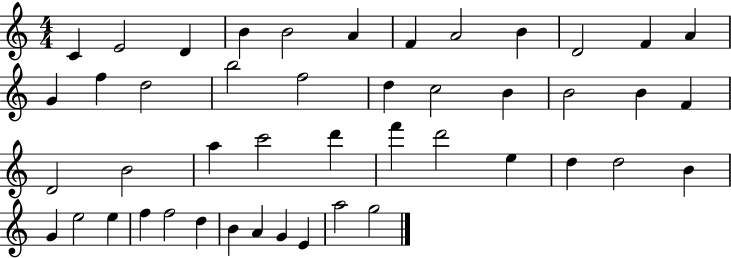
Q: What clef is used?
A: treble